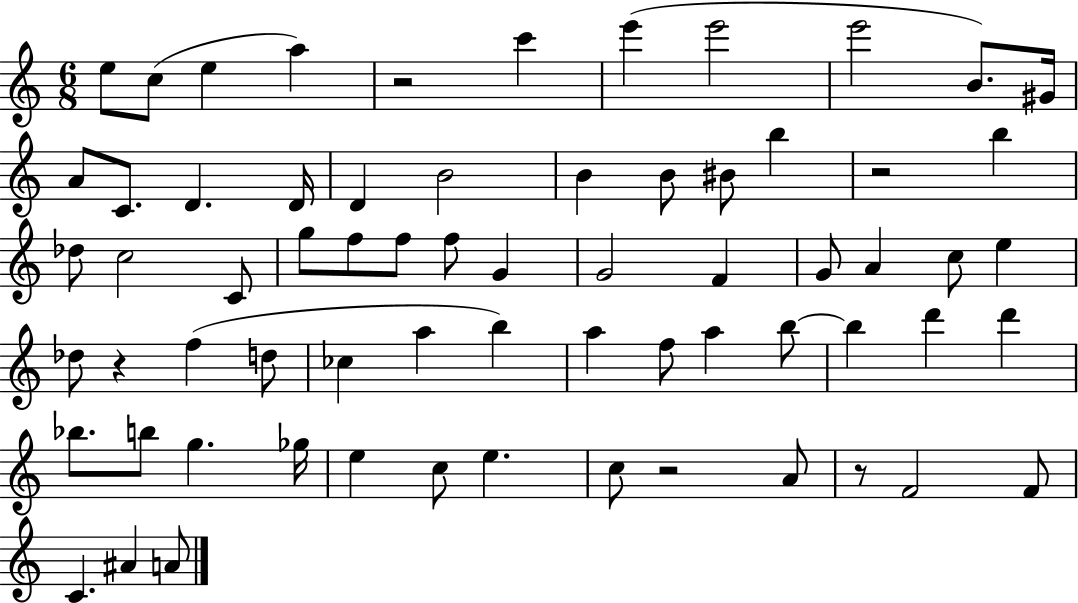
E5/e C5/e E5/q A5/q R/h C6/q E6/q E6/h E6/h B4/e. G#4/s A4/e C4/e. D4/q. D4/s D4/q B4/h B4/q B4/e B#4/e B5/q R/h B5/q Db5/e C5/h C4/e G5/e F5/e F5/e F5/e G4/q G4/h F4/q G4/e A4/q C5/e E5/q Db5/e R/q F5/q D5/e Cb5/q A5/q B5/q A5/q F5/e A5/q B5/e B5/q D6/q D6/q Bb5/e. B5/e G5/q. Gb5/s E5/q C5/e E5/q. C5/e R/h A4/e R/e F4/h F4/e C4/q. A#4/q A4/e